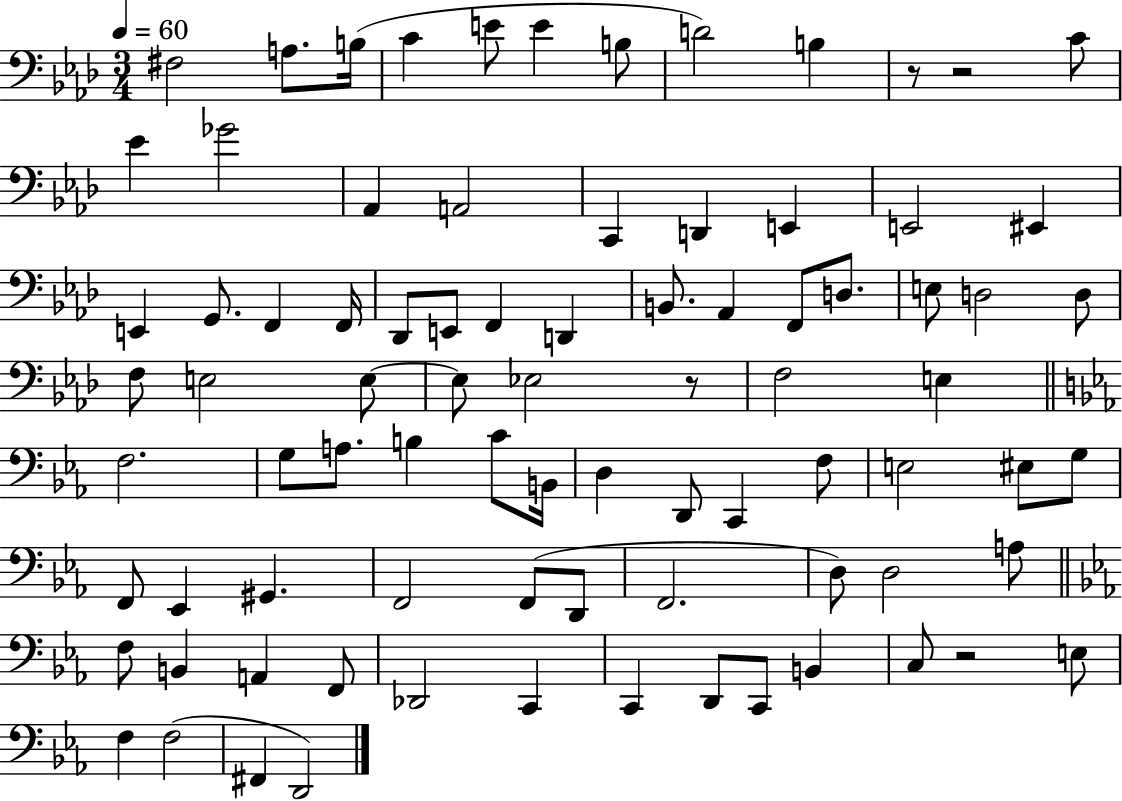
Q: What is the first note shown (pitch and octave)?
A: F#3